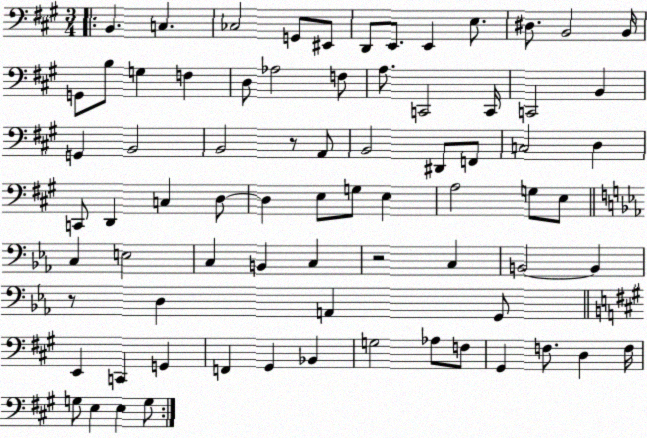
X:1
T:
M:3/4
L:1/8
K:A clef=bass
|: B,,3 =C,3 | _C,4 =G,, ^E,, | D,, E,,3/2 E,,2 E,3/2 | ^D,3/2 B,,4 B,,/2 |
=G,, B, =G,2 =F,2 | D, _A,4 =F, | A,3/2 =C,,4 =C,,/2 | =C,,4 B,,2 |
=G,,2 B,,4 | B,,4 z A,, | B,,4 ^D,, =F,, | =C,4 D,2 |
=C,, D,,2 =C,2 D,- | D,2 E, =G, E,2 | A,4 =G, E, ||
K:Cm clef=bass
C,2 =E,4 | C,2 =B,,2 C,2 | z4 C,2 | =B,,4- =B,,2 |
z D,2 =A,,2 G,, ||
K:A clef=bass
E,,2 =C,,2 =G,,2 | =F,,2 G,,2 _B,,2 | =G,4 _A, =F, | G,,2 =F,3/2 D,2 =F,/2 |
=G, E,2 E,2 =G, :|